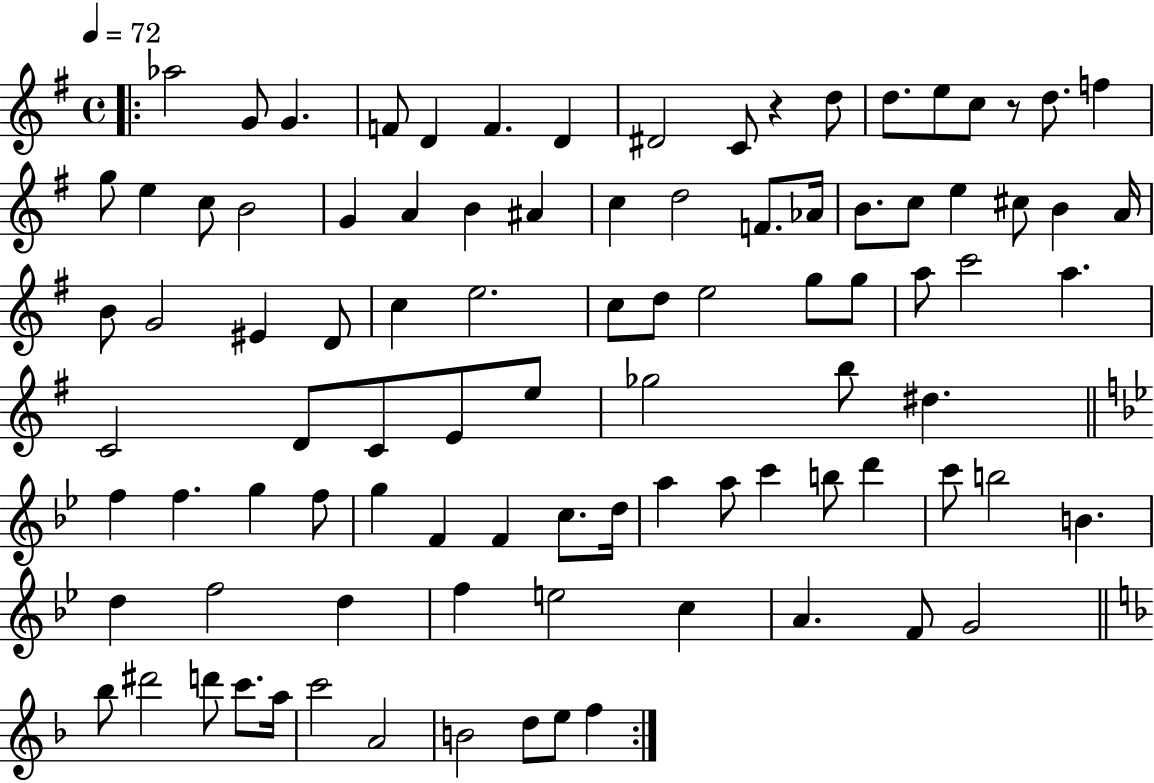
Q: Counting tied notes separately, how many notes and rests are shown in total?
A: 94